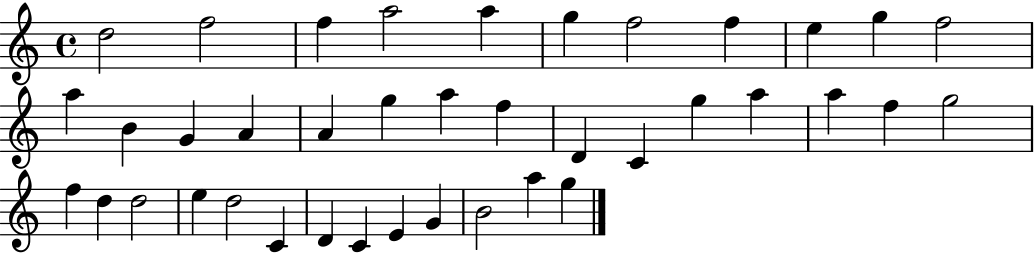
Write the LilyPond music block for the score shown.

{
  \clef treble
  \time 4/4
  \defaultTimeSignature
  \key c \major
  d''2 f''2 | f''4 a''2 a''4 | g''4 f''2 f''4 | e''4 g''4 f''2 | \break a''4 b'4 g'4 a'4 | a'4 g''4 a''4 f''4 | d'4 c'4 g''4 a''4 | a''4 f''4 g''2 | \break f''4 d''4 d''2 | e''4 d''2 c'4 | d'4 c'4 e'4 g'4 | b'2 a''4 g''4 | \break \bar "|."
}